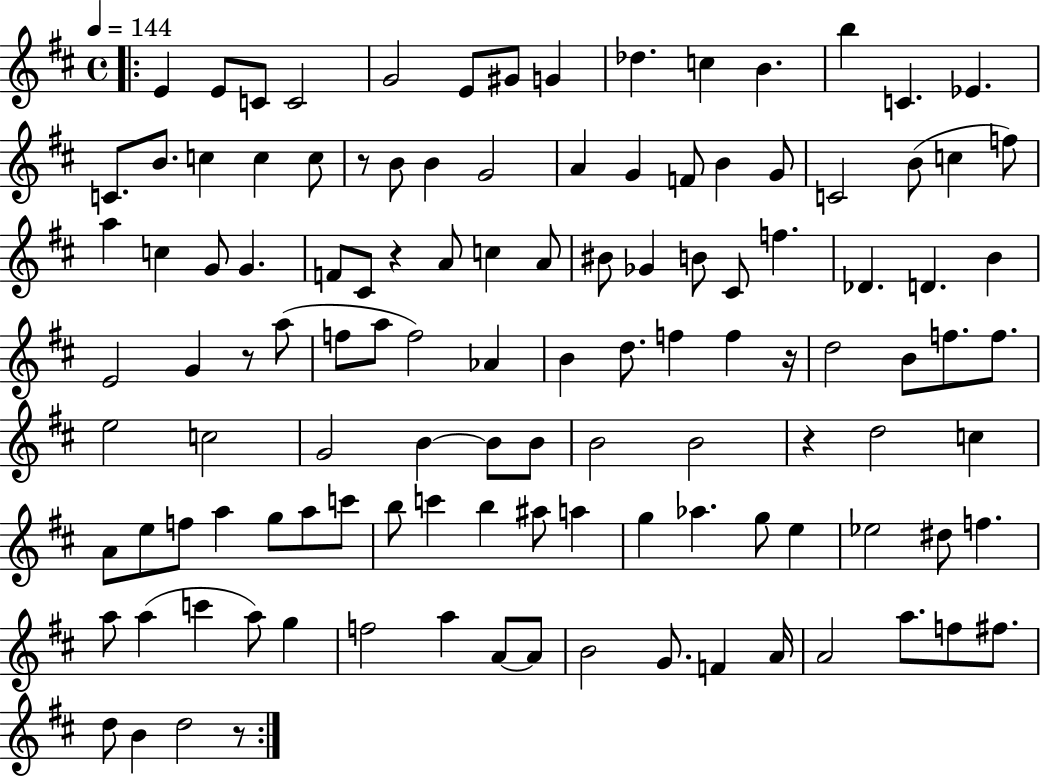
X:1
T:
M:C
L:1/8
Q:1/4=144
K:D
|: E2 E =C =C4 | G4 E ^G =G2 | _d3 =c2 B3 | b2 =C3 _E3 |
=C3/2 B3/2 =c2 =c2 =c | z B B2 G4 | A2 G2 =F B2 G | =C4 (B =c2 =f) |
a2 =c2 G G3 | =F C z2 A =c2 A | ^B _G2 =B C =f3 | _D3 =D3 B2 |
E4 G2 z (a | =f a =f4) _A2 | B2 d3/2 =f2 =f2 z/2 | d4 B =f3/2 =f3/2 |
e4 =c4 | G4 B2- B B | B4 B4 | z2 d4 =c2 |
A e =f a2 g a =c' | b =c'2 b2 ^a =a2 | g2 _a3 g e2 | _e4 ^d =f3 |
a (a2 =c'2 a) g2 | =f4 a2 A- A | B4 G3/2 =F2 A/2 | A4 a3/2 =f ^f3/2 |
d B2 d4 z :|